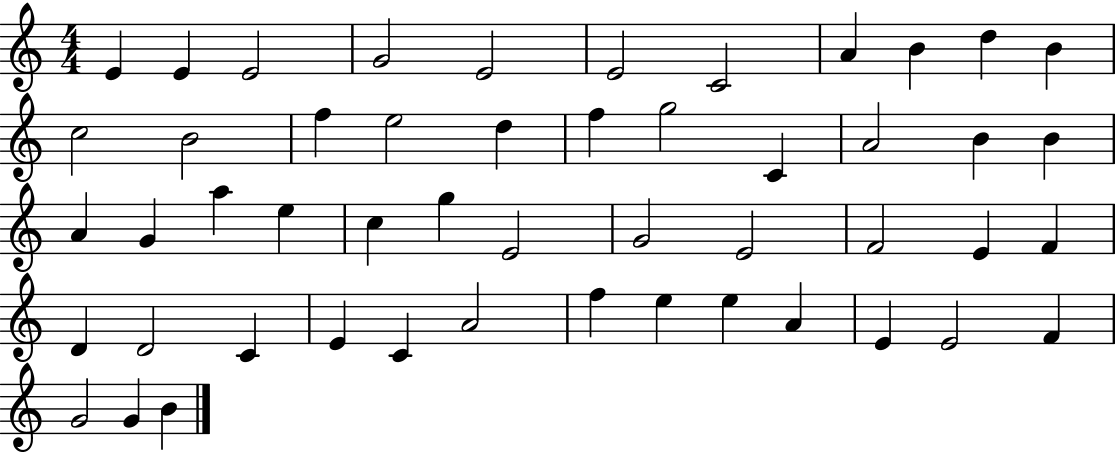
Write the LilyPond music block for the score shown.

{
  \clef treble
  \numericTimeSignature
  \time 4/4
  \key c \major
  e'4 e'4 e'2 | g'2 e'2 | e'2 c'2 | a'4 b'4 d''4 b'4 | \break c''2 b'2 | f''4 e''2 d''4 | f''4 g''2 c'4 | a'2 b'4 b'4 | \break a'4 g'4 a''4 e''4 | c''4 g''4 e'2 | g'2 e'2 | f'2 e'4 f'4 | \break d'4 d'2 c'4 | e'4 c'4 a'2 | f''4 e''4 e''4 a'4 | e'4 e'2 f'4 | \break g'2 g'4 b'4 | \bar "|."
}